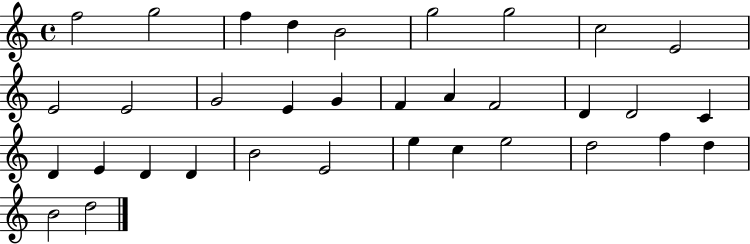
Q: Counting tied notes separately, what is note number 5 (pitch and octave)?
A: B4